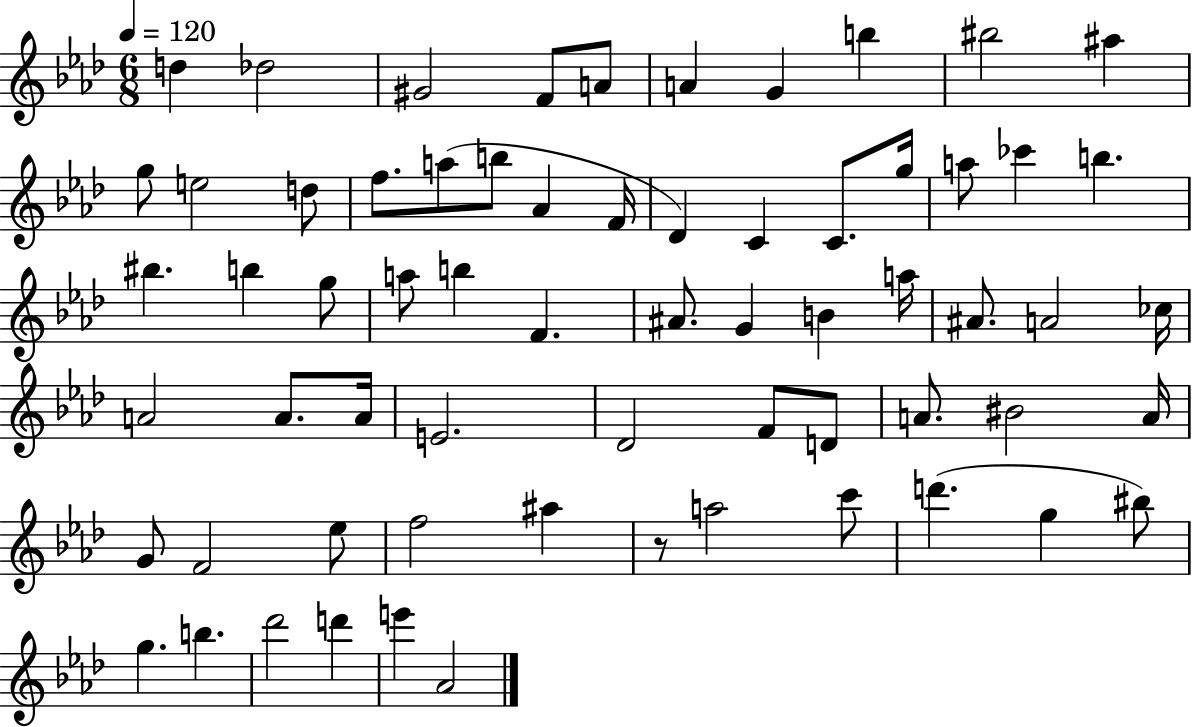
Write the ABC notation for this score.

X:1
T:
M:6/8
L:1/8
Q:1/4=120
K:Ab
=d2 _d4 | ^G4 F =A | =A2 G2 =b2 | ^b4 ^a2 |
g =e4 =d | f3/2 (=a =b _A2 F/2 | D2) C2 C3/2 g/2 | =a _c'2 =b3 |
^b3 =b2 g | =a =b2 F3 | ^A3/2 G2 =B2 =a/2 | ^A3/2 =A4 _c/2 |
=A4 =A3/2 =A/2 | =E6 | D4 F =D | =A3/2 ^B4 =A/2 |
G F4 e | f4 ^a2 | z =a4 c' | (=d'3 g2 ^b) |
g3 =b3 | d'4 =d'2 | =e'2 A4 |]